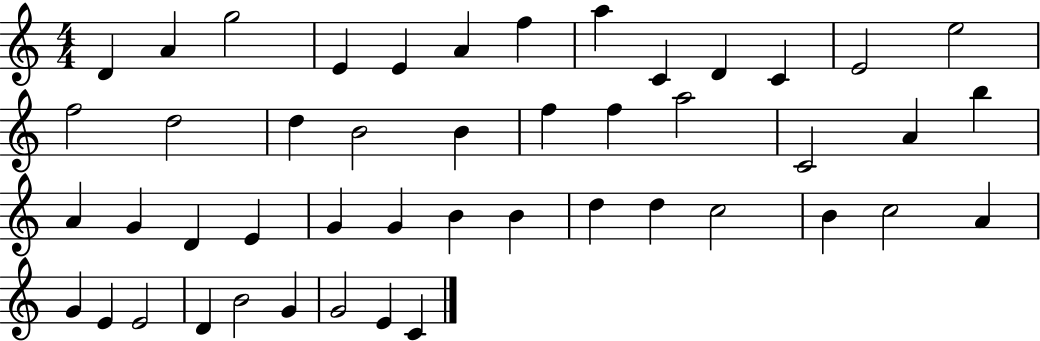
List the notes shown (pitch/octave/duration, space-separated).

D4/q A4/q G5/h E4/q E4/q A4/q F5/q A5/q C4/q D4/q C4/q E4/h E5/h F5/h D5/h D5/q B4/h B4/q F5/q F5/q A5/h C4/h A4/q B5/q A4/q G4/q D4/q E4/q G4/q G4/q B4/q B4/q D5/q D5/q C5/h B4/q C5/h A4/q G4/q E4/q E4/h D4/q B4/h G4/q G4/h E4/q C4/q